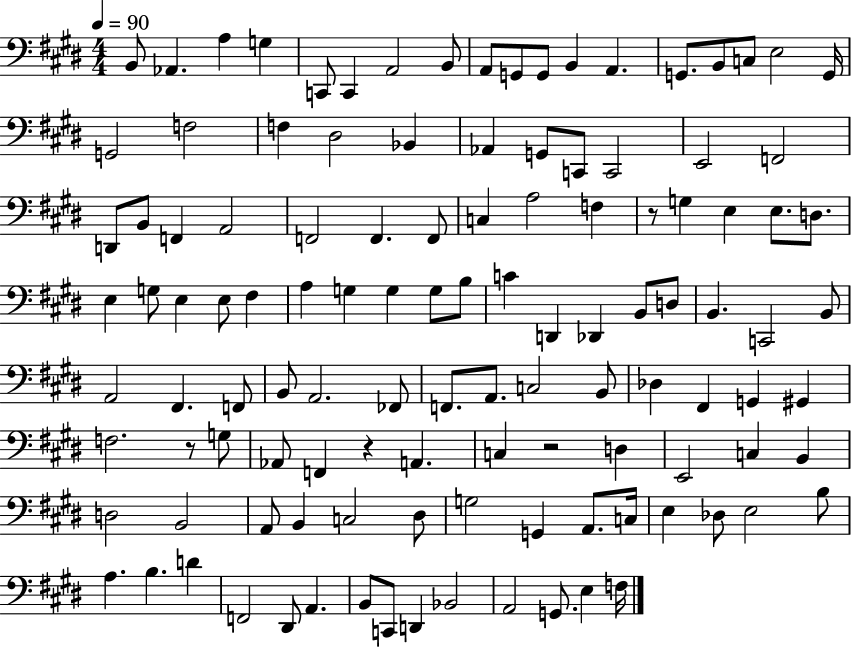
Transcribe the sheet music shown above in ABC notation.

X:1
T:
M:4/4
L:1/8
Q:1/4=90
K:E clef=bass
B,, _A,,3 =A,2 =G,2 | =C,, =C,,2 A,,4 B,, | A,, =G,, =G,, B,,2 A,,3 | =G,,3/2 B,, =C, E,4 =G,,/2 |
=G,,4 =F,4 | =F,2 D,4 _B,,2 | _A,,2 =G,, =C,, =C,,4 | E,,4 =F,,4 |
=D,, B,, =F,,2 A,,4 | =F,,4 =F,,3 =F,, | =C,2 A,4 =F,2 | z =G,2 E,2 E,3/2 =D,3/2 |
E,2 =G, E,2 E, F,2 | A,2 =G,2 =G,2 =G, B, | =C2 =D,,2 _D,,2 B,, =D, | B,,3 =C,,4 B,, |
A,,4 F,,3 =F,, | B,, A,,6 _F,, | =F,,3/2 A,,3/2 =C,4 B,, | _D,2 F,,2 =G,,2 ^G,,2 |
=F,6 z =G, | _A,, =F,,2 z2 =A,,3 | =C,2 z4 =D,2 | E,,4 =C,2 B,,2 |
=D,4 B,,4 | A,, B,,2 =C,4 D, | =G,4 =G,,2 A,,3/2 =C,/2 | E,2 _D, E,4 B, |
A,3 B,3 =D2 | =F,,4 D,, A,,3 | B,, =C,, =D,,2 _B,,4 | A,,4 =G,,3/2 E,2 =F,/2 |]